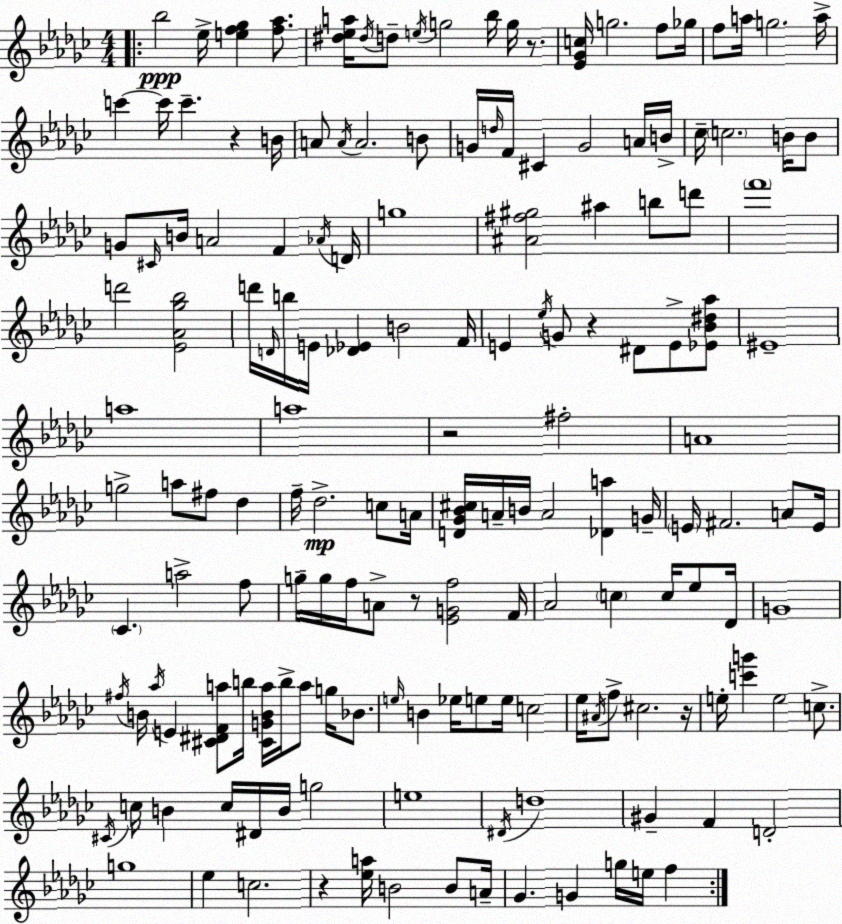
X:1
T:
M:4/4
L:1/8
K:Ebm
|: !ppp!b4 !accent!e/2 [=efg]2 [fa]3/2 | [^de=a]/2 {/^d/2} !tenuto!=d {/=e/2} =g4 b/2 =g/2 z3/2 | [EG=c]/2 =g6 f _g/2 | f =a/2 =g6 !accent!=a/2 |
=c'2- =c'/2 !tenuto!=c'3 z2 =B/2 | =A {/=A/2} =A6 =B | =G/2 {=d/2} F/2 ^C2 =G4 =A/2 !accent!=B/2 | !tenuto!c/2 =c6 =B/2 =B |
=G {^C/2} =B/2 =A4 F2 {/_A/2} =D/2 | =g8 | [^A^f^g]4 ^a2 =b =d' | f'8 |
=d'4 [EAgb]4 | =d'/2 {=D/2} =b/2 =E/2 [_D_E]2 =B4 F/2 | =E2 {/_e/2} =G z2 ^D !accent!=E [_EB^da] | !tenuto!^E8 |
=a8 | =a8 | z4 .^f4 | =A8 |
!accent!=g4 =a ^f d2 | !tenuto!f/2 !mp!!accent!d6 =c =A/2 | [=DGB^c]/2 !tenuto!=A/2 =B/2 =A4 [_D=a]2 !tenuto!=G/2 | =E/2 ^F6 =A =E/2 |
C3 !accent!=a4 f | !tenuto!=g/2 =g/2 f/2 !accent!=A z [E=Gf]4 F/2 | A4 =c2 =c/2 e D/2 | =G8 |
{/^f/2} =B/2 {/a/2} =E2 [^C^D=F=a] =b/2 [^C=G=B=a]/2 !accent!=b/2 =a =g/2 _B3/2 | {=e/2} =B2 _e/2 =e =e/2 =c4 | e/2 {/^A/2} !accent!f ^c6 z/2 | .=e/2 [=c'=g']2 =e4 !accent!=c3/2 |
{/^C/2} =c/2 =B2 =c/2 ^D/2 =B/2 =g4 | =e8 | {/^D/2} =d8 | !tenuto!^G2 F2 .=D4 |
=g8 | e2 =c6 | z2 [e=a]/2 =B4 =B !tenuto!=A/2 | G3 =G2 =g/2 =e/2 f2 :|